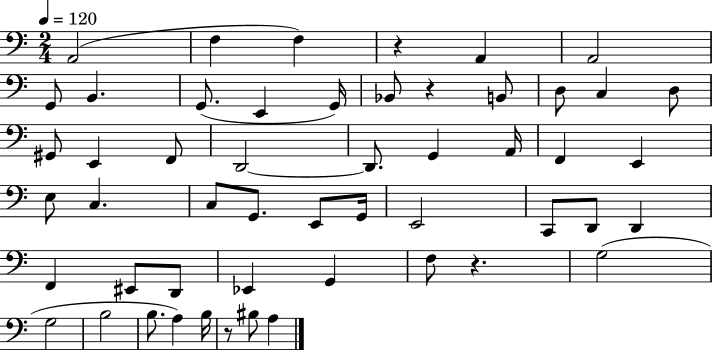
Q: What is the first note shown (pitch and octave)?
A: A2